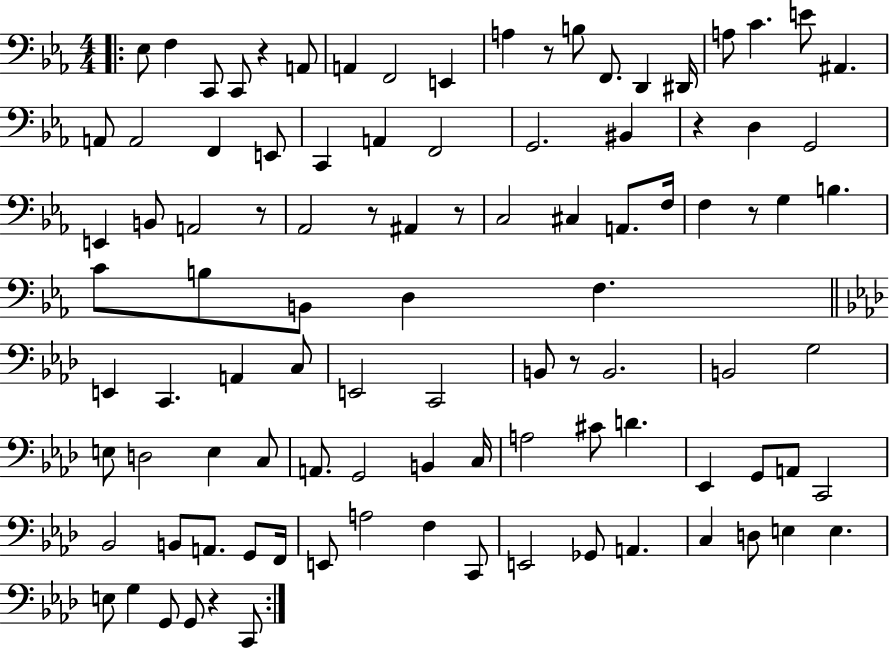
X:1
T:
M:4/4
L:1/8
K:Eb clef=bass
|: E, F,2 C,, C,, z2 =A,, | =A,,2 F,,4 =E,,2 | =A,2 z =B, F,,3/2 D,,2 ^D,,/2 | =A, C3 =E ^A,,3 |
=A,, =A,,4 F,,2 =E,, | C,,2 =A,,2 F,,4 | G,,6 ^B,,2 | z2 D,2 G,,4 |
=E,,2 =B,, =A,,4 z | A,,4 z ^A,,2 z | C,4 ^C,2 =A,,3/2 F,/2 | F,2 z G,2 =B,3 |
C =B, =B,, D,2 F,3 ||
K:Ab clef=bass
=E,,2 C,,3 =A,,2 C, | =E,,4 C,,4 | =B,, z =B,,6 | =B,,4 G,4 |
=E, =D,4 =E,2 C, | =A,,3/2 G,,4 =B,,2 C,/2 | =A,4 ^C =D3 | E,,2 G,, =A,, C,,4 |
B,,4 =B,, =A,,3/2 G,, F,,/2 | =E,, =A,4 F,2 C,, | =E,,4 _G,, =A,,3 | C,2 =D, =E,2 =E,3 |
=E, G,2 G,, G,, z2 C,, :|